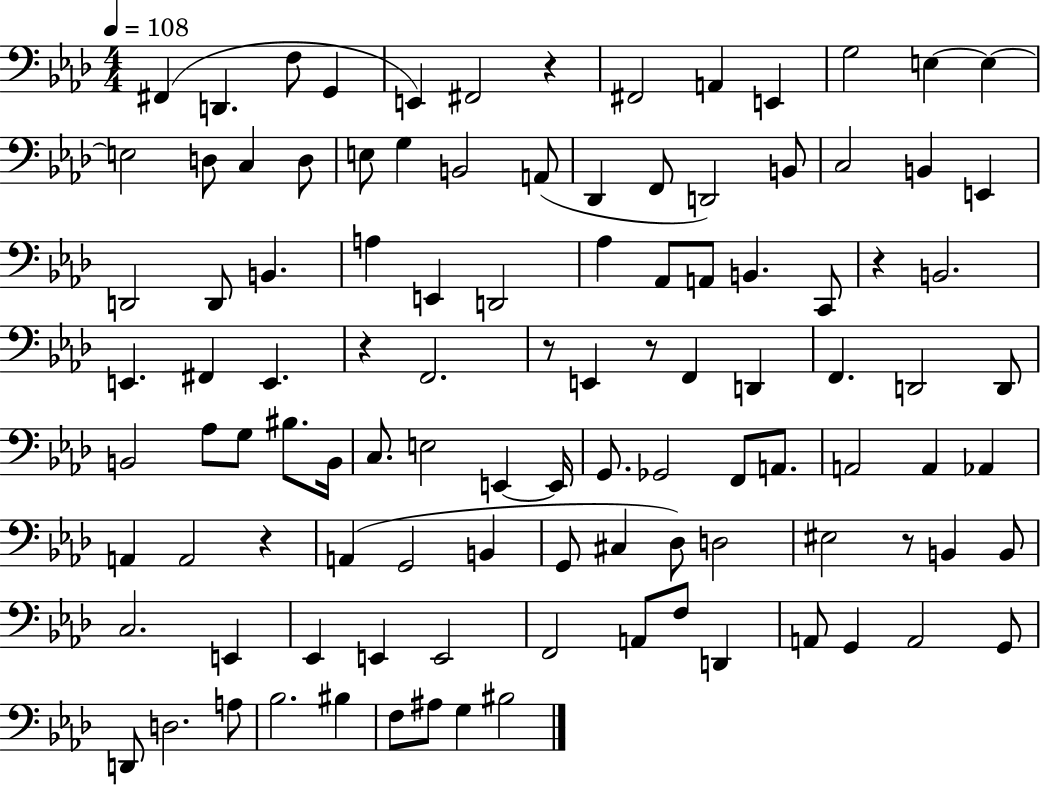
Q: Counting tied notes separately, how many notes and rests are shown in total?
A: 106